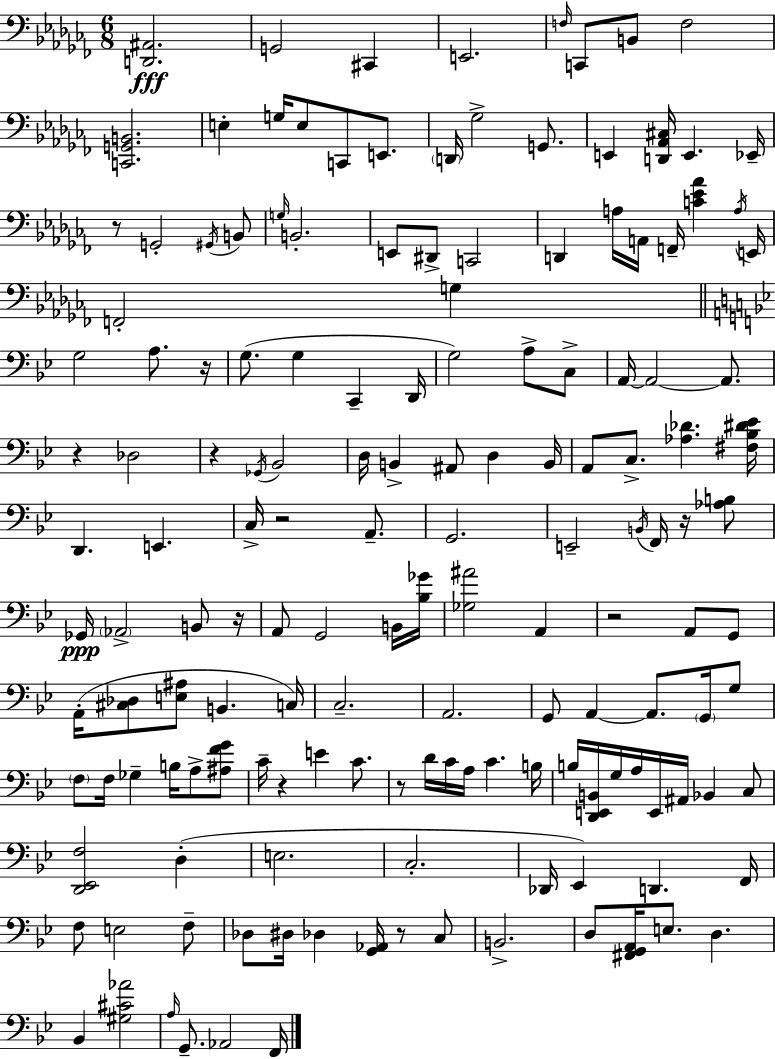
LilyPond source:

{
  \clef bass
  \numericTimeSignature
  \time 6/8
  \key aes \minor
  <d, ais,>2.\fff | g,2 cis,4 | e,2. | \grace { f16 } c,8 b,8 f2 | \break <c, g, b,>2. | e4-. g16 e8 c,8 e,8. | \parenthesize d,16 ges2-> g,8. | e,4 <d, aes, cis>16 e,4. ees,16-- | \break r8 g,2-. \acciaccatura { gis,16 } b,8 | \grace { g16 } b,2.-. | e,8 dis,8-> c,2 | d,4 a16 a,16 f,16-- <c' ees' aes'>4 \acciaccatura { a16 } e,16 | \break f,2-. g4 | \bar "||" \break \key bes \major g2 a8. r16 | g8.( g4 c,4-- d,16 | g2) a8-> c8-> | a,16~ a,2~ a,8. | \break r4 des2 | r4 \acciaccatura { ges,16 } bes,2 | d16 b,4-> ais,8 d4 b,16 | a,8 c8.-> <aes des'>4. <fis bes dis' ees'>16 | \break d,4. e,4. | c16-> r2 a,8.-- | g,2. | e,2-- \acciaccatura { b,16 } f,16 r16 <aes b>8 | \break ges,16\ppp \parenthesize aes,2-> b,8 r16 | a,8 g,2 b,16 <bes ges'>16 | <ges ais'>2 a,4 | r2 a,8 g,8 | \break a,16-.( <cis des>8 <e ais>8 b,4. c16) | c2.-- | a,2. | g,8 a,4~ a,8. \parenthesize g,16 g8 | \break \parenthesize f8 f16 ges4-- b16 a8-> <ais f' g'>8 | c'16-- r4 e'4 c'8. | r8 d'16 c'16 a16 c'4. b16 | b16 <d, e, b,>16 g16 a16 e,16 ais,16 bes,4 c8 | \break <d, ees, f>2 d4-.( | e2. | c2.-. | des,16 ees,4) d,4. f,16 | \break f8 e2 f8-- | des8 dis16 des4 <g, aes,>16 r8 c8 | b,2.-> | d8 <fis, g, a,>16 e8. d4. | \break bes,4 <gis cis' aes'>2 | \grace { a16 } g,8.-- aes,2 f,16 | \bar "|."
}